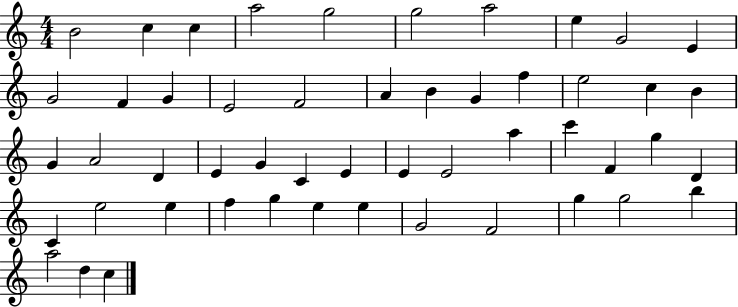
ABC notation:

X:1
T:
M:4/4
L:1/8
K:C
B4 c2 c2 | a4 g4 | g4 a4 | e2 G4 E2 |
G4 F2 G2 | E4 F4 | A2 B2 G2 f2 | e4 c2 B2 |
G2 A4 D2 | E2 G2 C2 E2 | E2 E4 a2 | c'2 F2 g2 D2 |
C2 e4 e2 | f2 g2 e2 e2 | G4 F4 | g2 g4 b2 |
a4 d2 c2 |]